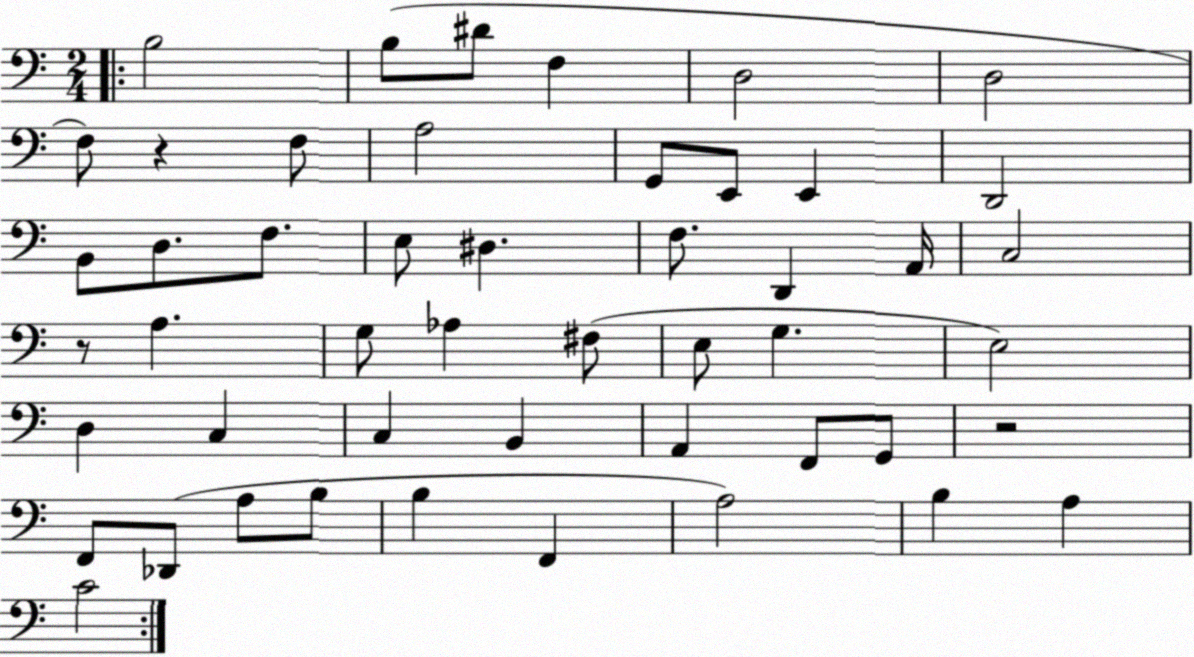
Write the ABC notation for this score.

X:1
T:
M:2/4
L:1/8
K:C clef=bass
|: B,4 | (B, ^D F,2 | D,4 | D,4 |
F,) z2 F, | A,4 | G,, E,, E,,2 | D,,4 |
B,, D,3/2 F,3/2 | E, ^D,3 | F,3/2 D,,2 A,,/2 | C,4 |
z A,3 | G, _A,2 (^F, | E, G,3 | E,4) |
D,2 C,2 | C,2 B,,2 | A,,2 F,, G,, | z4 |
F,, (_D,, A, B, | B,2 F,,2 | A,4) | B,2 A,2 |
C4 :|